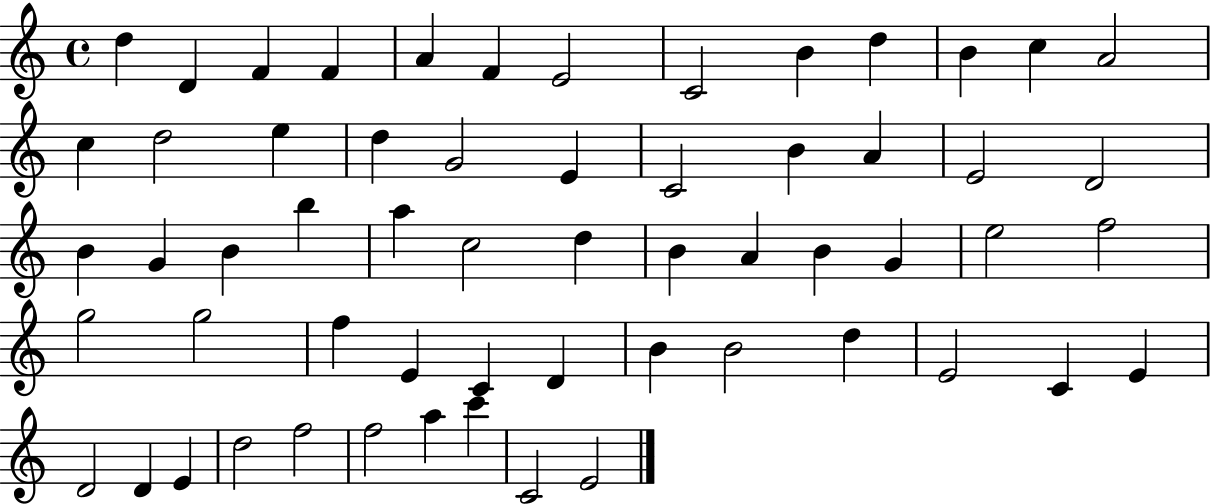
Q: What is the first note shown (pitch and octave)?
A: D5